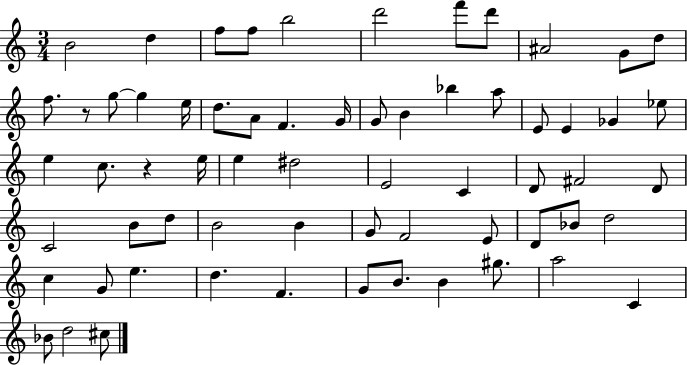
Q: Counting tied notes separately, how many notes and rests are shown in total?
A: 64